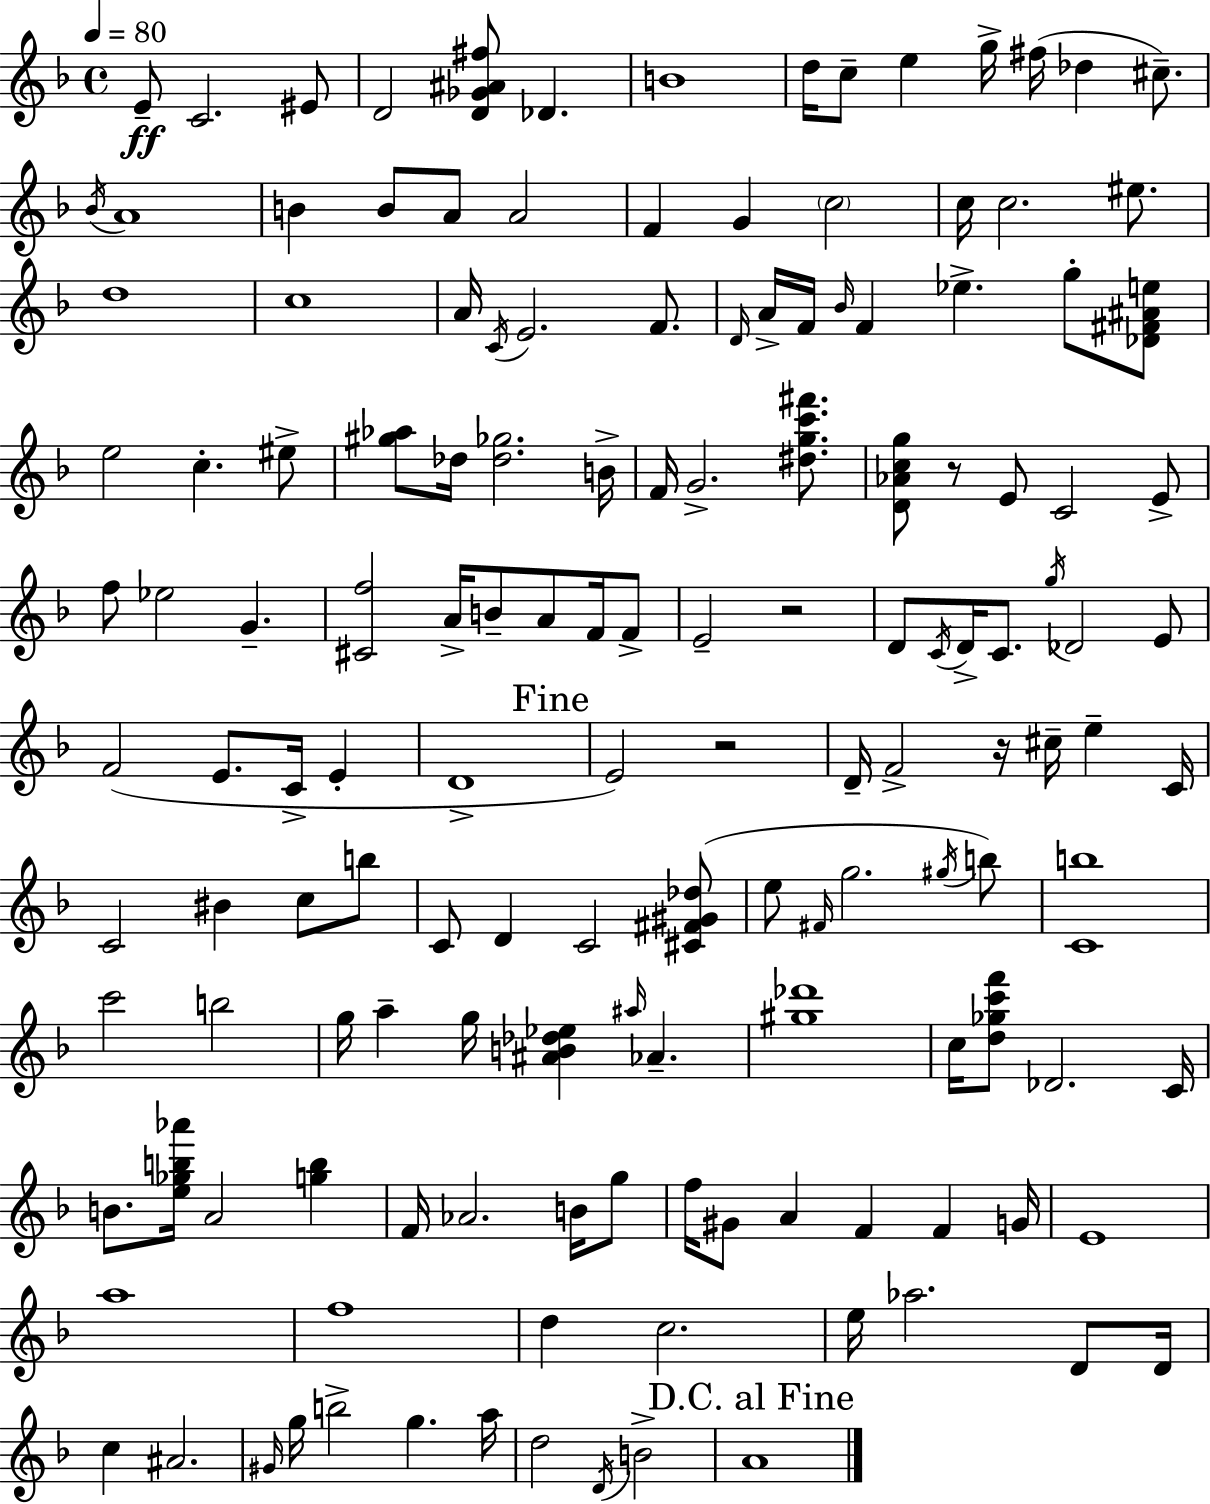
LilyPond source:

{
  \clef treble
  \time 4/4
  \defaultTimeSignature
  \key f \major
  \tempo 4 = 80
  e'8--\ff c'2. eis'8 | d'2 <d' ges' ais' fis''>8 des'4. | b'1 | d''16 c''8-- e''4 g''16-> fis''16( des''4 cis''8.--) | \break \acciaccatura { bes'16 } a'1 | b'4 b'8 a'8 a'2 | f'4 g'4 \parenthesize c''2 | c''16 c''2. eis''8. | \break d''1 | c''1 | a'16 \acciaccatura { c'16 } e'2. f'8. | \grace { d'16 } a'16-> f'16 \grace { bes'16 } f'4 ees''4.-> g''8-. <des' fis' ais' e''>8 | \break e''2 c''4.-. eis''8-> | <gis'' aes''>8 des''16 <des'' ges''>2. b'16-> | f'16 g'2.-> <dis'' g'' c''' fis'''>8. | <d' aes' c'' g''>8 r8 e'8 c'2 e'8-> | \break f''8 ees''2 g'4.-- | <cis' f''>2 a'16-> b'8-- a'8 f'16 f'8-> | e'2-- r2 | d'8 \acciaccatura { c'16 } d'16-> c'8. \acciaccatura { g''16 } des'2 e'8 | \break f'2( e'8. c'16-> e'4-. | d'1-> | \once \override Score.RehearsalMark.break-visibility = #begin-of-line-invisible \once \override Score.RehearsalMark.self-alignment-X = #RIGHT \mark "Fine" e'2) r2 | d'16-- f'2-> r16 cis''16-- e''4-- c'16 | \break c'2 bis'4 c''8 b''8 | c'8 d'4 c'2 <cis' fis' gis' des''>8( | e''8 \grace { fis'16 } g''2. \acciaccatura { gis''16 }) b''8 | <c' b''>1 | \break c'''2 b''2 | g''16 a''4-- g''16 <ais' b' des'' ees''>4 \grace { ais''16 } aes'4.-- | <gis'' des'''>1 | c''16 <d'' ges'' c''' f'''>8 des'2. c'16 | \break b'8. <e'' ges'' b'' aes'''>16 a'2 <g'' b''>4 | f'16 aes'2. b'16 g''8 | f''16 gis'8 a'4 f'4 f'4 g'16 | e'1 | \break a''1 | f''1 | d''4 c''2. | e''16 aes''2. d'8 d'16 | \break c''4 ais'2. | \grace { gis'16 } g''16 b''2-> g''4. a''16 | d''2 \acciaccatura { d'16 } b'2-> | a'1 | \break \once \override Score.RehearsalMark.break-visibility = #begin-of-line-invisible \once \override Score.RehearsalMark.self-alignment-X = #RIGHT \mark "D.C. al Fine" \bar "|."
}